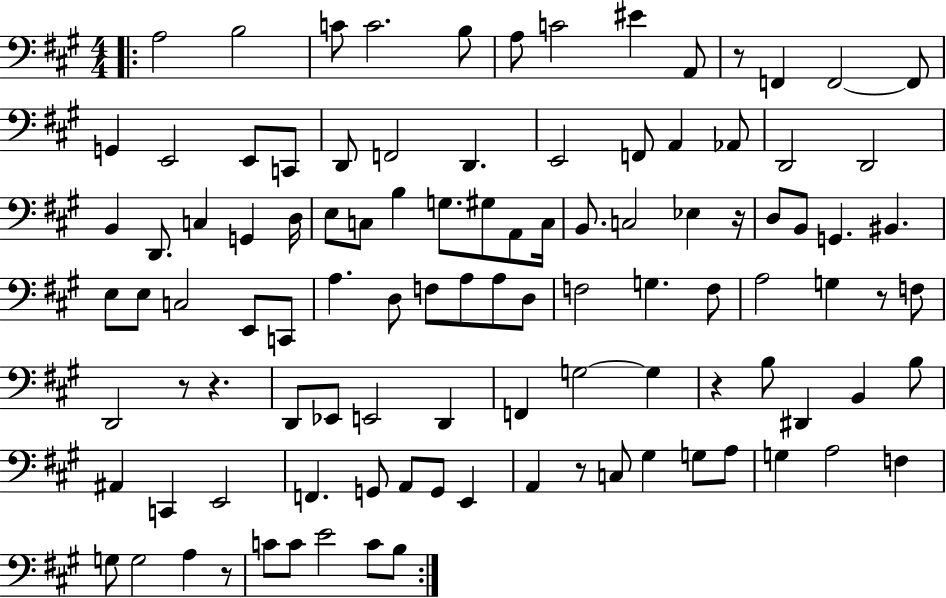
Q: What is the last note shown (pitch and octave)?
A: B3